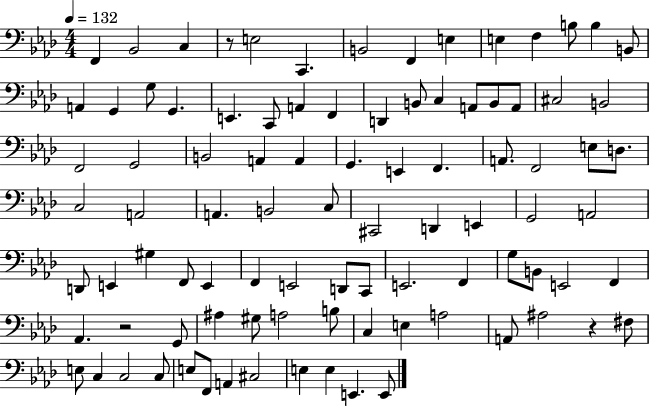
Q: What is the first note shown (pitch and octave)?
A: F2